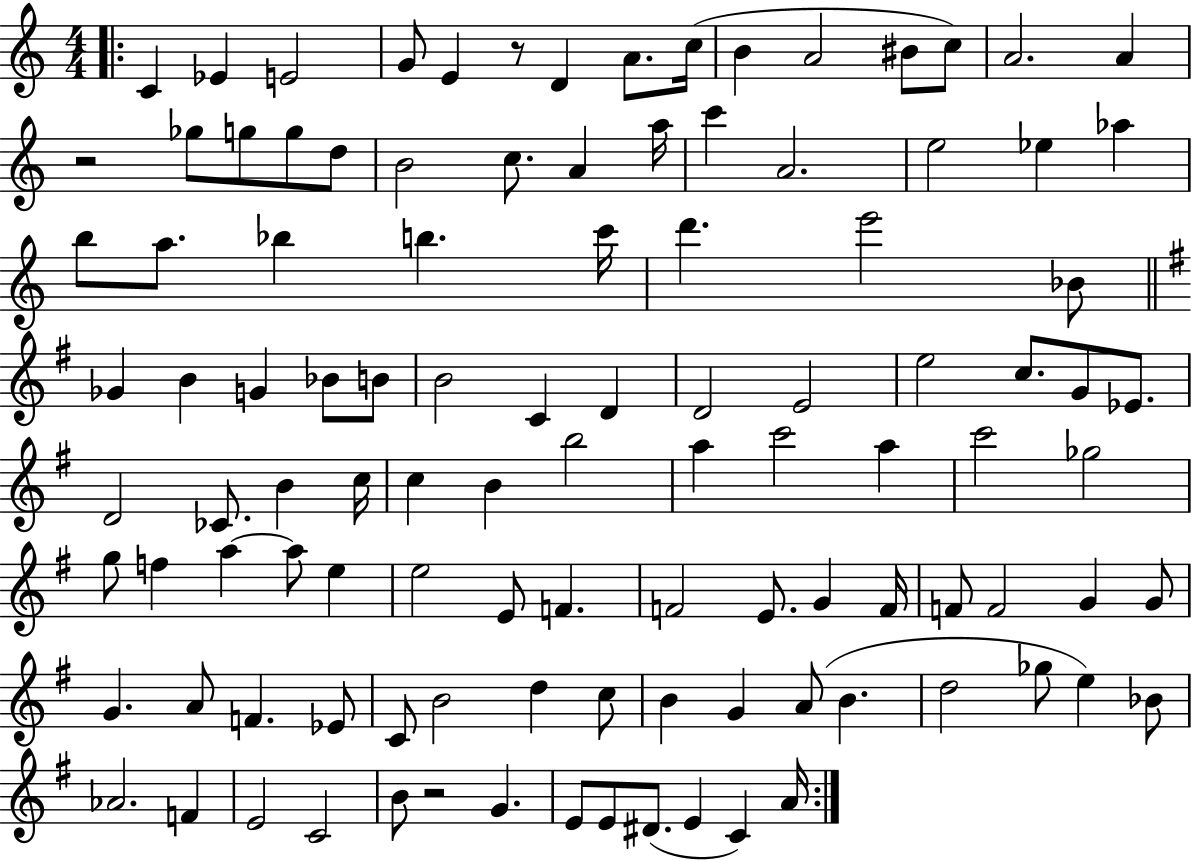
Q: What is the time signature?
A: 4/4